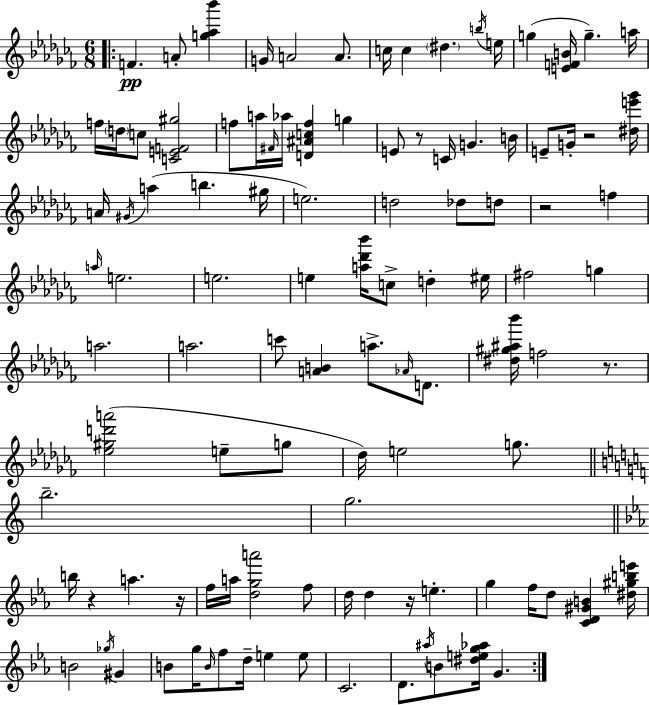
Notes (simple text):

F4/q. A4/e [G5,Ab5,Bb6]/q G4/s A4/h A4/e. C5/s C5/q D#5/q. {B5/s} E5/s G5/q [E4,F4,B4]/s G5/q. A5/s F5/s D5/s C5/e [C4,E4,F4,G#5]/h F5/e A5/s {F#4/s} Ab5/s [D4,A#4,C5,F5]/q G5/q E4/e R/e C4/s G4/q. B4/s E4/e G4/s R/h [D#5,E6,Gb6]/s A4/s {G#4/s} A5/q B5/q. G#5/s E5/h. D5/h Db5/e D5/e R/h F5/q {A5/s} E5/h. E5/h. E5/q [A5,Db6,Bb6]/s C5/e D5/q E#5/s F#5/h G5/q A5/h. A5/h. C6/e [A4,B4]/q A5/e. {Ab4/s} D4/e. [D#5,G#5,A#5,Bb6]/s F5/h R/e. [Eb5,G#5,D6,A6]/h E5/e G5/e Db5/s E5/h G5/e. B5/h. G5/h. B5/s R/q A5/q. R/s F5/s A5/s [D5,G5,A6]/h F5/e D5/s D5/q R/s E5/q. G5/q F5/s D5/e [C4,D4,G#4,B4]/q [D#5,G#5,B5,E6]/s B4/h {Gb5/s} G#4/q B4/e G5/s {B4/s} F5/e D5/s E5/q E5/e C4/h. D4/e. {A#5/s} B4/e [D#5,E5,G5,Ab5]/s G4/q.